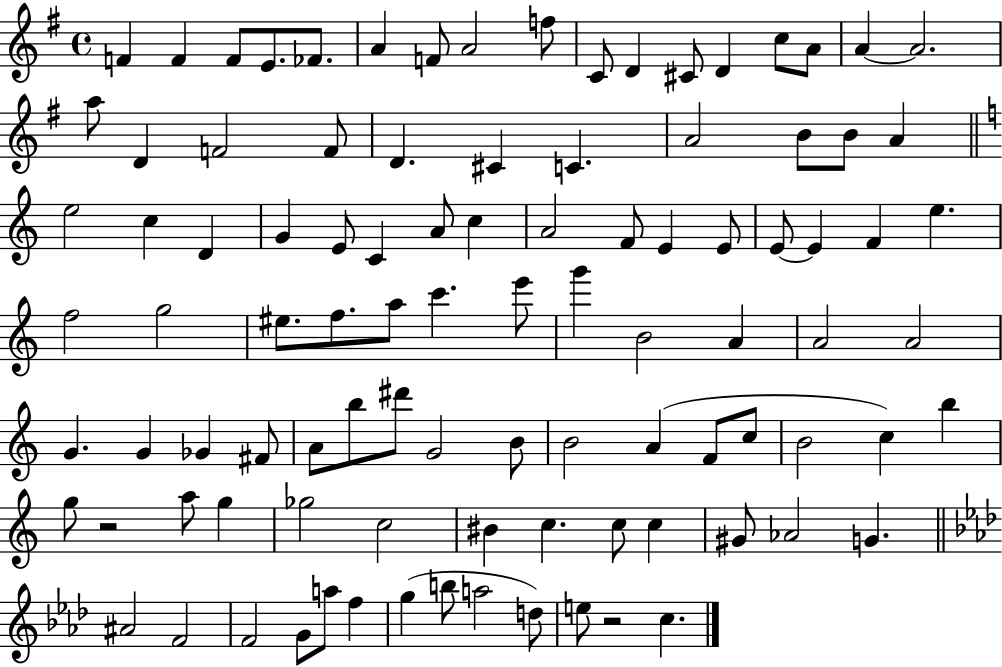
X:1
T:
M:C
L:1/8
K:G
=F2 =F2 =F E3/2 _F3/2 | A2 =F A4 =f | C D2 ^C D2 =c A | A2- A6 |
a D2 =F4 =F | D3 ^C2 =C3 | A4 B B A2 ||
K:Am
e4 c2 D2 | G2 E C2 A c2 | A4 F E2 E | E- E2 F2 e3 |
f4 g4 | ^e3/2 f3/2 a c'3 =e' | g'2 B4 A2 | A4 A4 |
G3 G2 _G2 ^F | A b ^d' G4 B | B4 (A2 F c | B4 c2) b2 |
g z4 a g2 | _g4 c4 | ^B2 c3 c c2 | ^G _A4 =G3 ||
K:Ab
^A4 F4 | F4 G =a f2 | (g2 =b =a4 =d) | =e z4 c3 |]